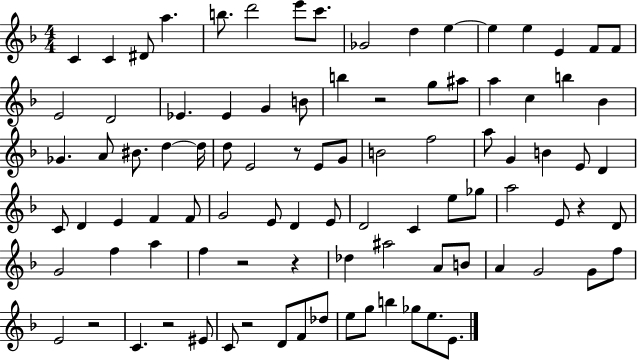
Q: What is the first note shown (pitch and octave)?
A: C4